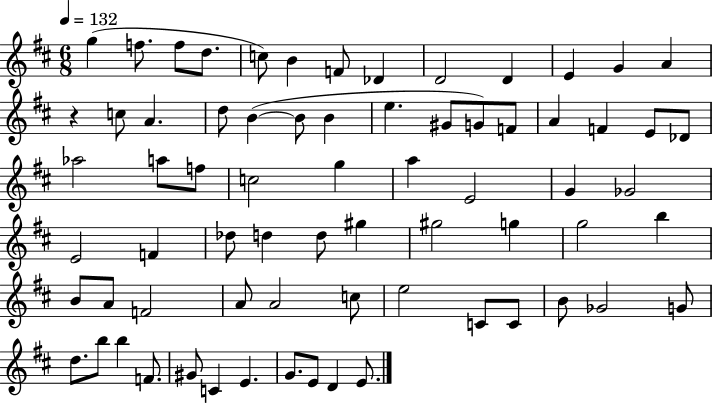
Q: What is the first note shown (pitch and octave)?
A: G5